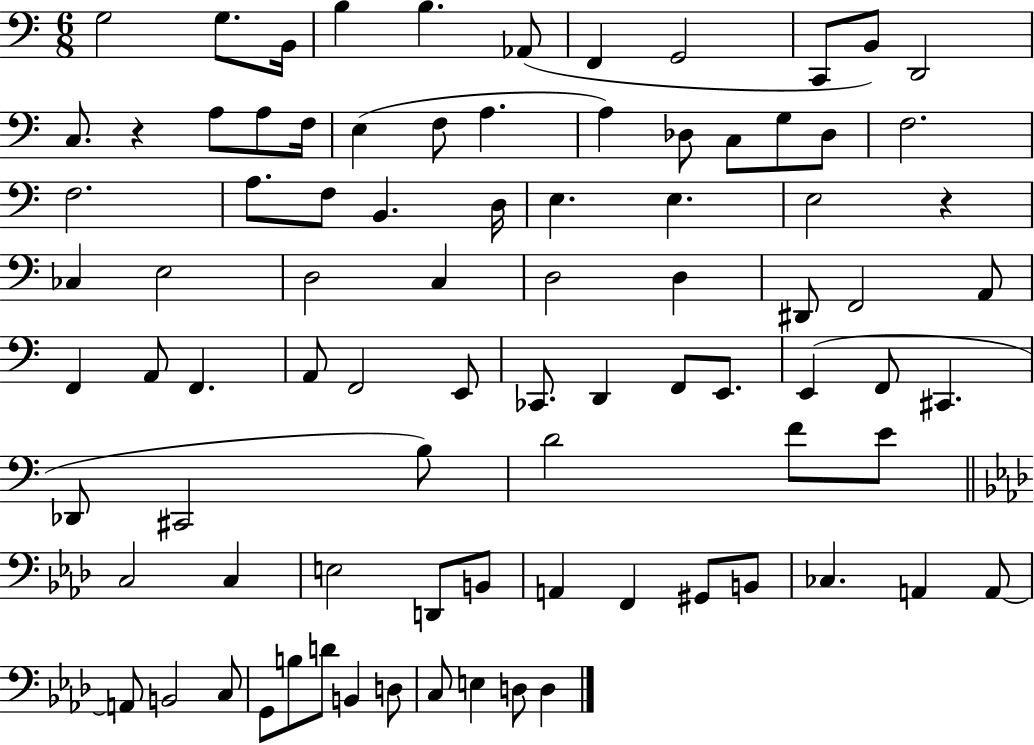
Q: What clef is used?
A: bass